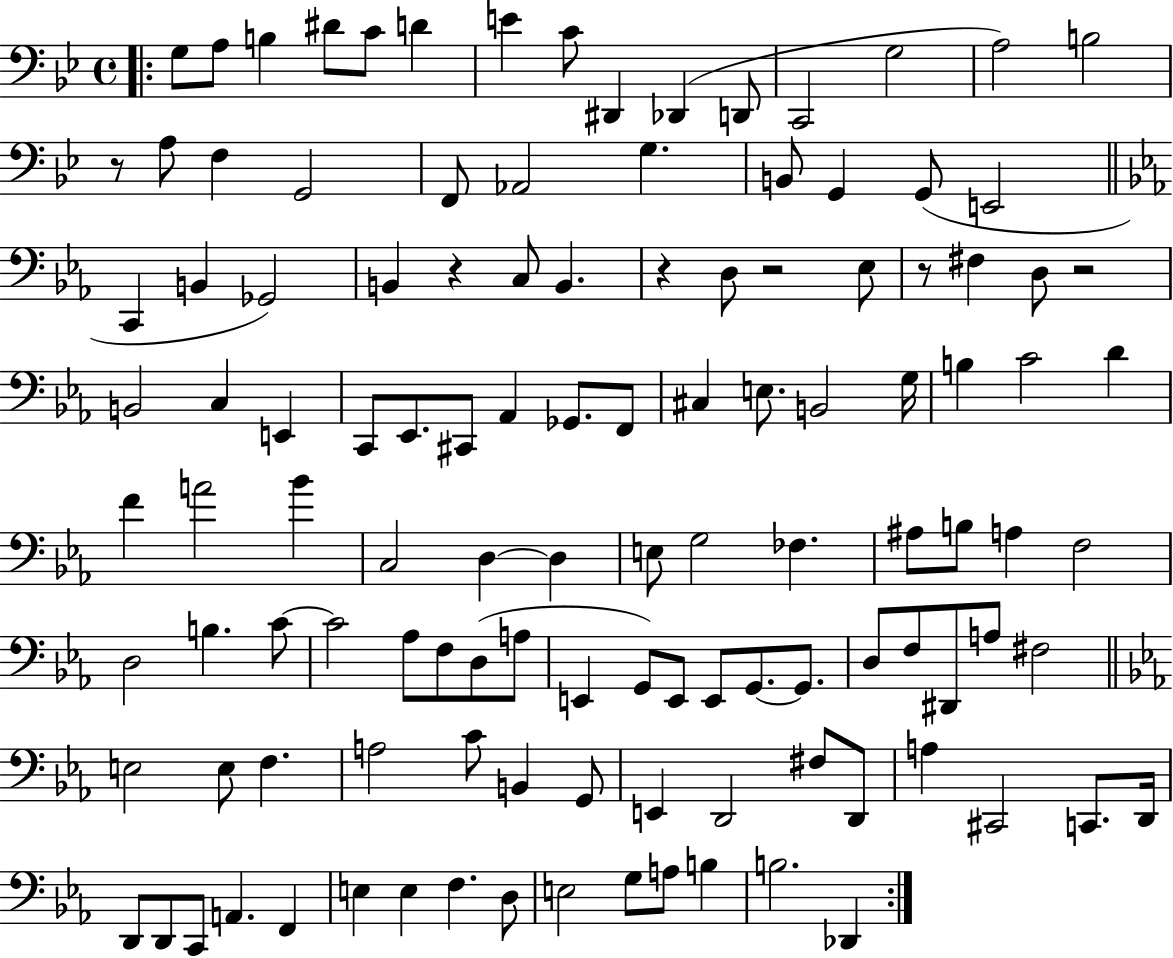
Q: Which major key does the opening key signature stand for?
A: Bb major